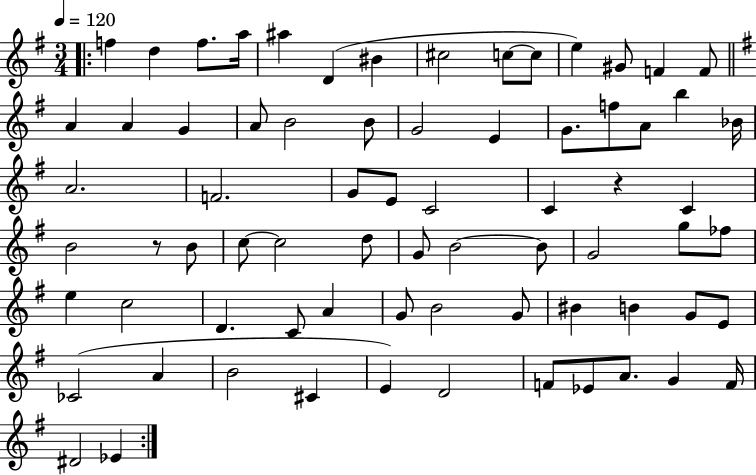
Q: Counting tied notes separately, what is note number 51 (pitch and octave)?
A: G4